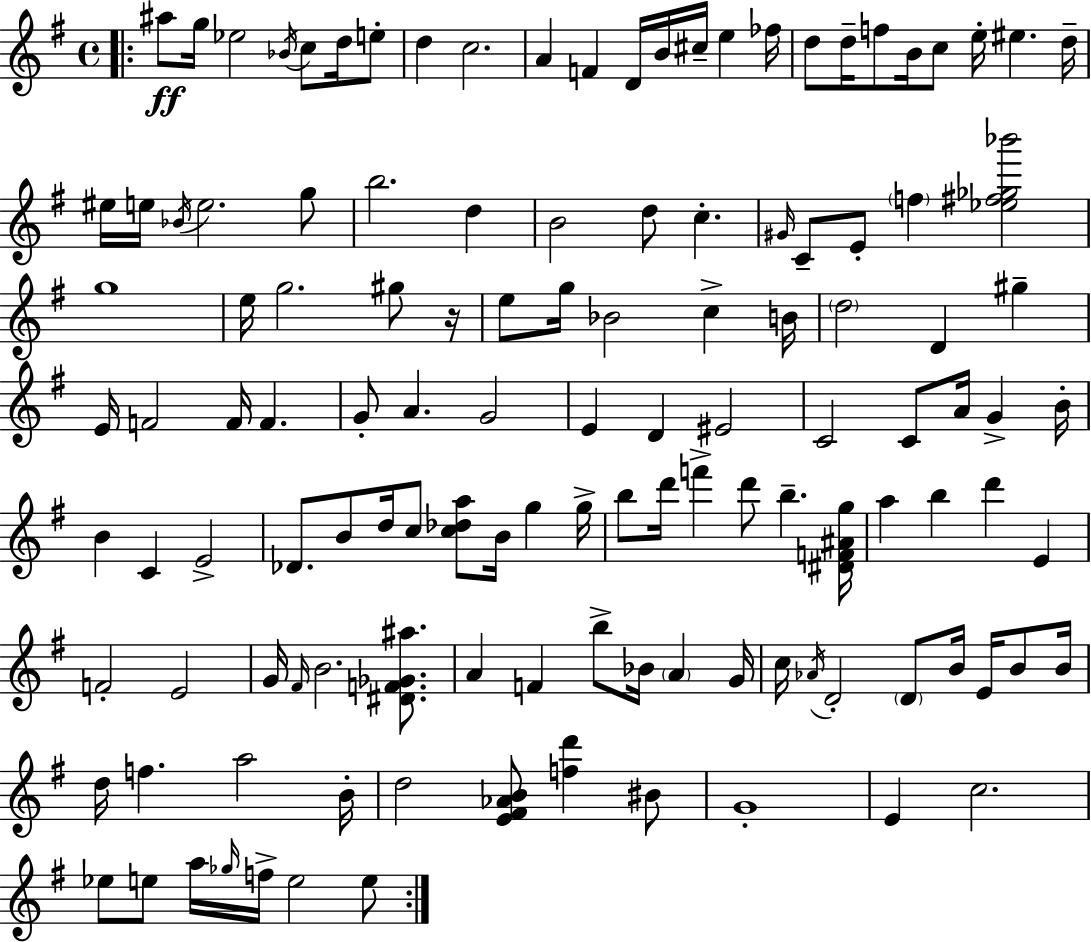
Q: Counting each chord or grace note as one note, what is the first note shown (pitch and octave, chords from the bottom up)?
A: A#5